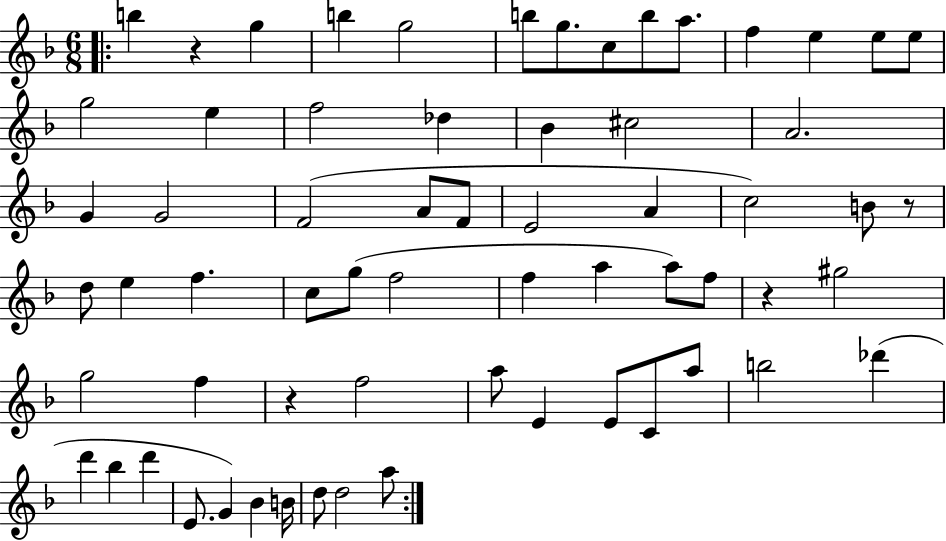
X:1
T:
M:6/8
L:1/8
K:F
|: =b2 z2 g2 | =b2 g4 | =b g3/2 c =b a3/2 | f2 e2 e e |
g4 e2 | f4 _d2 | B2 ^c4 | A6 |
G2 G4 | (F4 A F | E4 A2 | c4) =B z |
d e2 f3 | c (g f4 | f2 a2 a) f | z2 ^g4 |
g4 f2 | z2 f4 | a E2 E C a | =b4 (_d'2 |
d'2 b2 d'2 | E3/2 G2) B2 =B/2 | d d4 a :|